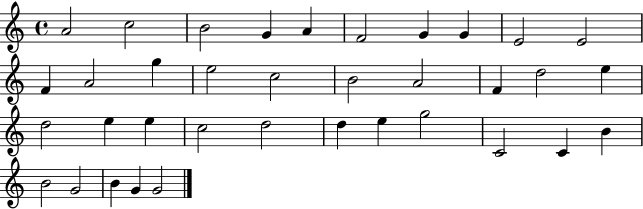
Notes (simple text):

A4/h C5/h B4/h G4/q A4/q F4/h G4/q G4/q E4/h E4/h F4/q A4/h G5/q E5/h C5/h B4/h A4/h F4/q D5/h E5/q D5/h E5/q E5/q C5/h D5/h D5/q E5/q G5/h C4/h C4/q B4/q B4/h G4/h B4/q G4/q G4/h